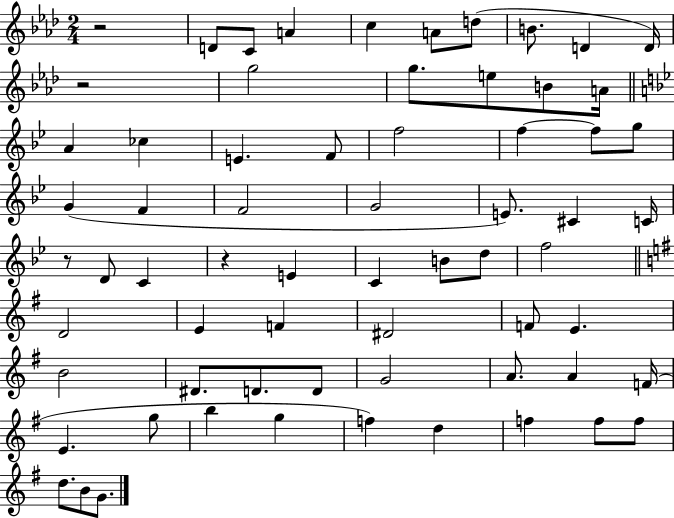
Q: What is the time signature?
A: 2/4